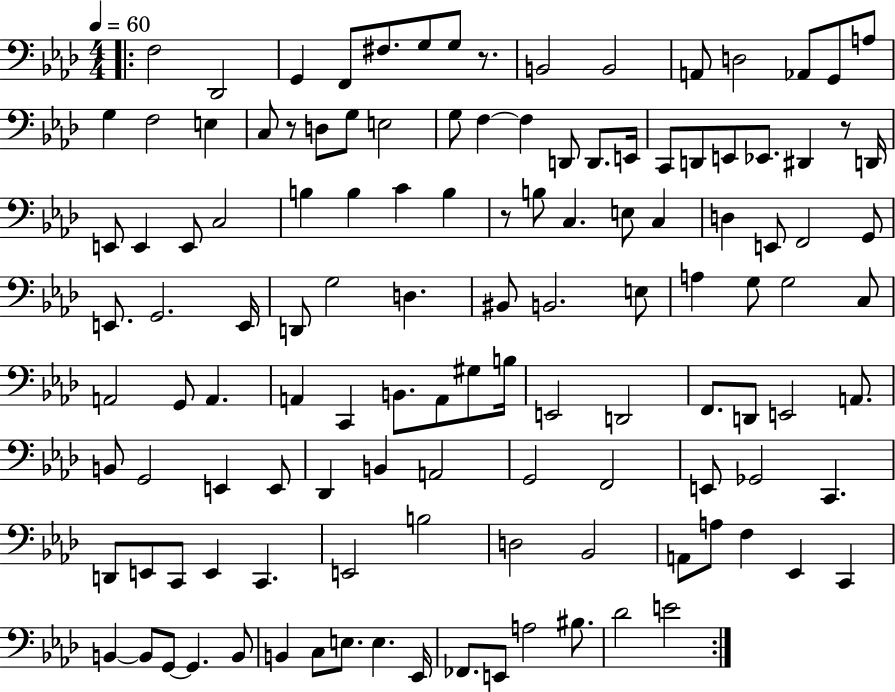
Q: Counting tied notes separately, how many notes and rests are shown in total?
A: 123